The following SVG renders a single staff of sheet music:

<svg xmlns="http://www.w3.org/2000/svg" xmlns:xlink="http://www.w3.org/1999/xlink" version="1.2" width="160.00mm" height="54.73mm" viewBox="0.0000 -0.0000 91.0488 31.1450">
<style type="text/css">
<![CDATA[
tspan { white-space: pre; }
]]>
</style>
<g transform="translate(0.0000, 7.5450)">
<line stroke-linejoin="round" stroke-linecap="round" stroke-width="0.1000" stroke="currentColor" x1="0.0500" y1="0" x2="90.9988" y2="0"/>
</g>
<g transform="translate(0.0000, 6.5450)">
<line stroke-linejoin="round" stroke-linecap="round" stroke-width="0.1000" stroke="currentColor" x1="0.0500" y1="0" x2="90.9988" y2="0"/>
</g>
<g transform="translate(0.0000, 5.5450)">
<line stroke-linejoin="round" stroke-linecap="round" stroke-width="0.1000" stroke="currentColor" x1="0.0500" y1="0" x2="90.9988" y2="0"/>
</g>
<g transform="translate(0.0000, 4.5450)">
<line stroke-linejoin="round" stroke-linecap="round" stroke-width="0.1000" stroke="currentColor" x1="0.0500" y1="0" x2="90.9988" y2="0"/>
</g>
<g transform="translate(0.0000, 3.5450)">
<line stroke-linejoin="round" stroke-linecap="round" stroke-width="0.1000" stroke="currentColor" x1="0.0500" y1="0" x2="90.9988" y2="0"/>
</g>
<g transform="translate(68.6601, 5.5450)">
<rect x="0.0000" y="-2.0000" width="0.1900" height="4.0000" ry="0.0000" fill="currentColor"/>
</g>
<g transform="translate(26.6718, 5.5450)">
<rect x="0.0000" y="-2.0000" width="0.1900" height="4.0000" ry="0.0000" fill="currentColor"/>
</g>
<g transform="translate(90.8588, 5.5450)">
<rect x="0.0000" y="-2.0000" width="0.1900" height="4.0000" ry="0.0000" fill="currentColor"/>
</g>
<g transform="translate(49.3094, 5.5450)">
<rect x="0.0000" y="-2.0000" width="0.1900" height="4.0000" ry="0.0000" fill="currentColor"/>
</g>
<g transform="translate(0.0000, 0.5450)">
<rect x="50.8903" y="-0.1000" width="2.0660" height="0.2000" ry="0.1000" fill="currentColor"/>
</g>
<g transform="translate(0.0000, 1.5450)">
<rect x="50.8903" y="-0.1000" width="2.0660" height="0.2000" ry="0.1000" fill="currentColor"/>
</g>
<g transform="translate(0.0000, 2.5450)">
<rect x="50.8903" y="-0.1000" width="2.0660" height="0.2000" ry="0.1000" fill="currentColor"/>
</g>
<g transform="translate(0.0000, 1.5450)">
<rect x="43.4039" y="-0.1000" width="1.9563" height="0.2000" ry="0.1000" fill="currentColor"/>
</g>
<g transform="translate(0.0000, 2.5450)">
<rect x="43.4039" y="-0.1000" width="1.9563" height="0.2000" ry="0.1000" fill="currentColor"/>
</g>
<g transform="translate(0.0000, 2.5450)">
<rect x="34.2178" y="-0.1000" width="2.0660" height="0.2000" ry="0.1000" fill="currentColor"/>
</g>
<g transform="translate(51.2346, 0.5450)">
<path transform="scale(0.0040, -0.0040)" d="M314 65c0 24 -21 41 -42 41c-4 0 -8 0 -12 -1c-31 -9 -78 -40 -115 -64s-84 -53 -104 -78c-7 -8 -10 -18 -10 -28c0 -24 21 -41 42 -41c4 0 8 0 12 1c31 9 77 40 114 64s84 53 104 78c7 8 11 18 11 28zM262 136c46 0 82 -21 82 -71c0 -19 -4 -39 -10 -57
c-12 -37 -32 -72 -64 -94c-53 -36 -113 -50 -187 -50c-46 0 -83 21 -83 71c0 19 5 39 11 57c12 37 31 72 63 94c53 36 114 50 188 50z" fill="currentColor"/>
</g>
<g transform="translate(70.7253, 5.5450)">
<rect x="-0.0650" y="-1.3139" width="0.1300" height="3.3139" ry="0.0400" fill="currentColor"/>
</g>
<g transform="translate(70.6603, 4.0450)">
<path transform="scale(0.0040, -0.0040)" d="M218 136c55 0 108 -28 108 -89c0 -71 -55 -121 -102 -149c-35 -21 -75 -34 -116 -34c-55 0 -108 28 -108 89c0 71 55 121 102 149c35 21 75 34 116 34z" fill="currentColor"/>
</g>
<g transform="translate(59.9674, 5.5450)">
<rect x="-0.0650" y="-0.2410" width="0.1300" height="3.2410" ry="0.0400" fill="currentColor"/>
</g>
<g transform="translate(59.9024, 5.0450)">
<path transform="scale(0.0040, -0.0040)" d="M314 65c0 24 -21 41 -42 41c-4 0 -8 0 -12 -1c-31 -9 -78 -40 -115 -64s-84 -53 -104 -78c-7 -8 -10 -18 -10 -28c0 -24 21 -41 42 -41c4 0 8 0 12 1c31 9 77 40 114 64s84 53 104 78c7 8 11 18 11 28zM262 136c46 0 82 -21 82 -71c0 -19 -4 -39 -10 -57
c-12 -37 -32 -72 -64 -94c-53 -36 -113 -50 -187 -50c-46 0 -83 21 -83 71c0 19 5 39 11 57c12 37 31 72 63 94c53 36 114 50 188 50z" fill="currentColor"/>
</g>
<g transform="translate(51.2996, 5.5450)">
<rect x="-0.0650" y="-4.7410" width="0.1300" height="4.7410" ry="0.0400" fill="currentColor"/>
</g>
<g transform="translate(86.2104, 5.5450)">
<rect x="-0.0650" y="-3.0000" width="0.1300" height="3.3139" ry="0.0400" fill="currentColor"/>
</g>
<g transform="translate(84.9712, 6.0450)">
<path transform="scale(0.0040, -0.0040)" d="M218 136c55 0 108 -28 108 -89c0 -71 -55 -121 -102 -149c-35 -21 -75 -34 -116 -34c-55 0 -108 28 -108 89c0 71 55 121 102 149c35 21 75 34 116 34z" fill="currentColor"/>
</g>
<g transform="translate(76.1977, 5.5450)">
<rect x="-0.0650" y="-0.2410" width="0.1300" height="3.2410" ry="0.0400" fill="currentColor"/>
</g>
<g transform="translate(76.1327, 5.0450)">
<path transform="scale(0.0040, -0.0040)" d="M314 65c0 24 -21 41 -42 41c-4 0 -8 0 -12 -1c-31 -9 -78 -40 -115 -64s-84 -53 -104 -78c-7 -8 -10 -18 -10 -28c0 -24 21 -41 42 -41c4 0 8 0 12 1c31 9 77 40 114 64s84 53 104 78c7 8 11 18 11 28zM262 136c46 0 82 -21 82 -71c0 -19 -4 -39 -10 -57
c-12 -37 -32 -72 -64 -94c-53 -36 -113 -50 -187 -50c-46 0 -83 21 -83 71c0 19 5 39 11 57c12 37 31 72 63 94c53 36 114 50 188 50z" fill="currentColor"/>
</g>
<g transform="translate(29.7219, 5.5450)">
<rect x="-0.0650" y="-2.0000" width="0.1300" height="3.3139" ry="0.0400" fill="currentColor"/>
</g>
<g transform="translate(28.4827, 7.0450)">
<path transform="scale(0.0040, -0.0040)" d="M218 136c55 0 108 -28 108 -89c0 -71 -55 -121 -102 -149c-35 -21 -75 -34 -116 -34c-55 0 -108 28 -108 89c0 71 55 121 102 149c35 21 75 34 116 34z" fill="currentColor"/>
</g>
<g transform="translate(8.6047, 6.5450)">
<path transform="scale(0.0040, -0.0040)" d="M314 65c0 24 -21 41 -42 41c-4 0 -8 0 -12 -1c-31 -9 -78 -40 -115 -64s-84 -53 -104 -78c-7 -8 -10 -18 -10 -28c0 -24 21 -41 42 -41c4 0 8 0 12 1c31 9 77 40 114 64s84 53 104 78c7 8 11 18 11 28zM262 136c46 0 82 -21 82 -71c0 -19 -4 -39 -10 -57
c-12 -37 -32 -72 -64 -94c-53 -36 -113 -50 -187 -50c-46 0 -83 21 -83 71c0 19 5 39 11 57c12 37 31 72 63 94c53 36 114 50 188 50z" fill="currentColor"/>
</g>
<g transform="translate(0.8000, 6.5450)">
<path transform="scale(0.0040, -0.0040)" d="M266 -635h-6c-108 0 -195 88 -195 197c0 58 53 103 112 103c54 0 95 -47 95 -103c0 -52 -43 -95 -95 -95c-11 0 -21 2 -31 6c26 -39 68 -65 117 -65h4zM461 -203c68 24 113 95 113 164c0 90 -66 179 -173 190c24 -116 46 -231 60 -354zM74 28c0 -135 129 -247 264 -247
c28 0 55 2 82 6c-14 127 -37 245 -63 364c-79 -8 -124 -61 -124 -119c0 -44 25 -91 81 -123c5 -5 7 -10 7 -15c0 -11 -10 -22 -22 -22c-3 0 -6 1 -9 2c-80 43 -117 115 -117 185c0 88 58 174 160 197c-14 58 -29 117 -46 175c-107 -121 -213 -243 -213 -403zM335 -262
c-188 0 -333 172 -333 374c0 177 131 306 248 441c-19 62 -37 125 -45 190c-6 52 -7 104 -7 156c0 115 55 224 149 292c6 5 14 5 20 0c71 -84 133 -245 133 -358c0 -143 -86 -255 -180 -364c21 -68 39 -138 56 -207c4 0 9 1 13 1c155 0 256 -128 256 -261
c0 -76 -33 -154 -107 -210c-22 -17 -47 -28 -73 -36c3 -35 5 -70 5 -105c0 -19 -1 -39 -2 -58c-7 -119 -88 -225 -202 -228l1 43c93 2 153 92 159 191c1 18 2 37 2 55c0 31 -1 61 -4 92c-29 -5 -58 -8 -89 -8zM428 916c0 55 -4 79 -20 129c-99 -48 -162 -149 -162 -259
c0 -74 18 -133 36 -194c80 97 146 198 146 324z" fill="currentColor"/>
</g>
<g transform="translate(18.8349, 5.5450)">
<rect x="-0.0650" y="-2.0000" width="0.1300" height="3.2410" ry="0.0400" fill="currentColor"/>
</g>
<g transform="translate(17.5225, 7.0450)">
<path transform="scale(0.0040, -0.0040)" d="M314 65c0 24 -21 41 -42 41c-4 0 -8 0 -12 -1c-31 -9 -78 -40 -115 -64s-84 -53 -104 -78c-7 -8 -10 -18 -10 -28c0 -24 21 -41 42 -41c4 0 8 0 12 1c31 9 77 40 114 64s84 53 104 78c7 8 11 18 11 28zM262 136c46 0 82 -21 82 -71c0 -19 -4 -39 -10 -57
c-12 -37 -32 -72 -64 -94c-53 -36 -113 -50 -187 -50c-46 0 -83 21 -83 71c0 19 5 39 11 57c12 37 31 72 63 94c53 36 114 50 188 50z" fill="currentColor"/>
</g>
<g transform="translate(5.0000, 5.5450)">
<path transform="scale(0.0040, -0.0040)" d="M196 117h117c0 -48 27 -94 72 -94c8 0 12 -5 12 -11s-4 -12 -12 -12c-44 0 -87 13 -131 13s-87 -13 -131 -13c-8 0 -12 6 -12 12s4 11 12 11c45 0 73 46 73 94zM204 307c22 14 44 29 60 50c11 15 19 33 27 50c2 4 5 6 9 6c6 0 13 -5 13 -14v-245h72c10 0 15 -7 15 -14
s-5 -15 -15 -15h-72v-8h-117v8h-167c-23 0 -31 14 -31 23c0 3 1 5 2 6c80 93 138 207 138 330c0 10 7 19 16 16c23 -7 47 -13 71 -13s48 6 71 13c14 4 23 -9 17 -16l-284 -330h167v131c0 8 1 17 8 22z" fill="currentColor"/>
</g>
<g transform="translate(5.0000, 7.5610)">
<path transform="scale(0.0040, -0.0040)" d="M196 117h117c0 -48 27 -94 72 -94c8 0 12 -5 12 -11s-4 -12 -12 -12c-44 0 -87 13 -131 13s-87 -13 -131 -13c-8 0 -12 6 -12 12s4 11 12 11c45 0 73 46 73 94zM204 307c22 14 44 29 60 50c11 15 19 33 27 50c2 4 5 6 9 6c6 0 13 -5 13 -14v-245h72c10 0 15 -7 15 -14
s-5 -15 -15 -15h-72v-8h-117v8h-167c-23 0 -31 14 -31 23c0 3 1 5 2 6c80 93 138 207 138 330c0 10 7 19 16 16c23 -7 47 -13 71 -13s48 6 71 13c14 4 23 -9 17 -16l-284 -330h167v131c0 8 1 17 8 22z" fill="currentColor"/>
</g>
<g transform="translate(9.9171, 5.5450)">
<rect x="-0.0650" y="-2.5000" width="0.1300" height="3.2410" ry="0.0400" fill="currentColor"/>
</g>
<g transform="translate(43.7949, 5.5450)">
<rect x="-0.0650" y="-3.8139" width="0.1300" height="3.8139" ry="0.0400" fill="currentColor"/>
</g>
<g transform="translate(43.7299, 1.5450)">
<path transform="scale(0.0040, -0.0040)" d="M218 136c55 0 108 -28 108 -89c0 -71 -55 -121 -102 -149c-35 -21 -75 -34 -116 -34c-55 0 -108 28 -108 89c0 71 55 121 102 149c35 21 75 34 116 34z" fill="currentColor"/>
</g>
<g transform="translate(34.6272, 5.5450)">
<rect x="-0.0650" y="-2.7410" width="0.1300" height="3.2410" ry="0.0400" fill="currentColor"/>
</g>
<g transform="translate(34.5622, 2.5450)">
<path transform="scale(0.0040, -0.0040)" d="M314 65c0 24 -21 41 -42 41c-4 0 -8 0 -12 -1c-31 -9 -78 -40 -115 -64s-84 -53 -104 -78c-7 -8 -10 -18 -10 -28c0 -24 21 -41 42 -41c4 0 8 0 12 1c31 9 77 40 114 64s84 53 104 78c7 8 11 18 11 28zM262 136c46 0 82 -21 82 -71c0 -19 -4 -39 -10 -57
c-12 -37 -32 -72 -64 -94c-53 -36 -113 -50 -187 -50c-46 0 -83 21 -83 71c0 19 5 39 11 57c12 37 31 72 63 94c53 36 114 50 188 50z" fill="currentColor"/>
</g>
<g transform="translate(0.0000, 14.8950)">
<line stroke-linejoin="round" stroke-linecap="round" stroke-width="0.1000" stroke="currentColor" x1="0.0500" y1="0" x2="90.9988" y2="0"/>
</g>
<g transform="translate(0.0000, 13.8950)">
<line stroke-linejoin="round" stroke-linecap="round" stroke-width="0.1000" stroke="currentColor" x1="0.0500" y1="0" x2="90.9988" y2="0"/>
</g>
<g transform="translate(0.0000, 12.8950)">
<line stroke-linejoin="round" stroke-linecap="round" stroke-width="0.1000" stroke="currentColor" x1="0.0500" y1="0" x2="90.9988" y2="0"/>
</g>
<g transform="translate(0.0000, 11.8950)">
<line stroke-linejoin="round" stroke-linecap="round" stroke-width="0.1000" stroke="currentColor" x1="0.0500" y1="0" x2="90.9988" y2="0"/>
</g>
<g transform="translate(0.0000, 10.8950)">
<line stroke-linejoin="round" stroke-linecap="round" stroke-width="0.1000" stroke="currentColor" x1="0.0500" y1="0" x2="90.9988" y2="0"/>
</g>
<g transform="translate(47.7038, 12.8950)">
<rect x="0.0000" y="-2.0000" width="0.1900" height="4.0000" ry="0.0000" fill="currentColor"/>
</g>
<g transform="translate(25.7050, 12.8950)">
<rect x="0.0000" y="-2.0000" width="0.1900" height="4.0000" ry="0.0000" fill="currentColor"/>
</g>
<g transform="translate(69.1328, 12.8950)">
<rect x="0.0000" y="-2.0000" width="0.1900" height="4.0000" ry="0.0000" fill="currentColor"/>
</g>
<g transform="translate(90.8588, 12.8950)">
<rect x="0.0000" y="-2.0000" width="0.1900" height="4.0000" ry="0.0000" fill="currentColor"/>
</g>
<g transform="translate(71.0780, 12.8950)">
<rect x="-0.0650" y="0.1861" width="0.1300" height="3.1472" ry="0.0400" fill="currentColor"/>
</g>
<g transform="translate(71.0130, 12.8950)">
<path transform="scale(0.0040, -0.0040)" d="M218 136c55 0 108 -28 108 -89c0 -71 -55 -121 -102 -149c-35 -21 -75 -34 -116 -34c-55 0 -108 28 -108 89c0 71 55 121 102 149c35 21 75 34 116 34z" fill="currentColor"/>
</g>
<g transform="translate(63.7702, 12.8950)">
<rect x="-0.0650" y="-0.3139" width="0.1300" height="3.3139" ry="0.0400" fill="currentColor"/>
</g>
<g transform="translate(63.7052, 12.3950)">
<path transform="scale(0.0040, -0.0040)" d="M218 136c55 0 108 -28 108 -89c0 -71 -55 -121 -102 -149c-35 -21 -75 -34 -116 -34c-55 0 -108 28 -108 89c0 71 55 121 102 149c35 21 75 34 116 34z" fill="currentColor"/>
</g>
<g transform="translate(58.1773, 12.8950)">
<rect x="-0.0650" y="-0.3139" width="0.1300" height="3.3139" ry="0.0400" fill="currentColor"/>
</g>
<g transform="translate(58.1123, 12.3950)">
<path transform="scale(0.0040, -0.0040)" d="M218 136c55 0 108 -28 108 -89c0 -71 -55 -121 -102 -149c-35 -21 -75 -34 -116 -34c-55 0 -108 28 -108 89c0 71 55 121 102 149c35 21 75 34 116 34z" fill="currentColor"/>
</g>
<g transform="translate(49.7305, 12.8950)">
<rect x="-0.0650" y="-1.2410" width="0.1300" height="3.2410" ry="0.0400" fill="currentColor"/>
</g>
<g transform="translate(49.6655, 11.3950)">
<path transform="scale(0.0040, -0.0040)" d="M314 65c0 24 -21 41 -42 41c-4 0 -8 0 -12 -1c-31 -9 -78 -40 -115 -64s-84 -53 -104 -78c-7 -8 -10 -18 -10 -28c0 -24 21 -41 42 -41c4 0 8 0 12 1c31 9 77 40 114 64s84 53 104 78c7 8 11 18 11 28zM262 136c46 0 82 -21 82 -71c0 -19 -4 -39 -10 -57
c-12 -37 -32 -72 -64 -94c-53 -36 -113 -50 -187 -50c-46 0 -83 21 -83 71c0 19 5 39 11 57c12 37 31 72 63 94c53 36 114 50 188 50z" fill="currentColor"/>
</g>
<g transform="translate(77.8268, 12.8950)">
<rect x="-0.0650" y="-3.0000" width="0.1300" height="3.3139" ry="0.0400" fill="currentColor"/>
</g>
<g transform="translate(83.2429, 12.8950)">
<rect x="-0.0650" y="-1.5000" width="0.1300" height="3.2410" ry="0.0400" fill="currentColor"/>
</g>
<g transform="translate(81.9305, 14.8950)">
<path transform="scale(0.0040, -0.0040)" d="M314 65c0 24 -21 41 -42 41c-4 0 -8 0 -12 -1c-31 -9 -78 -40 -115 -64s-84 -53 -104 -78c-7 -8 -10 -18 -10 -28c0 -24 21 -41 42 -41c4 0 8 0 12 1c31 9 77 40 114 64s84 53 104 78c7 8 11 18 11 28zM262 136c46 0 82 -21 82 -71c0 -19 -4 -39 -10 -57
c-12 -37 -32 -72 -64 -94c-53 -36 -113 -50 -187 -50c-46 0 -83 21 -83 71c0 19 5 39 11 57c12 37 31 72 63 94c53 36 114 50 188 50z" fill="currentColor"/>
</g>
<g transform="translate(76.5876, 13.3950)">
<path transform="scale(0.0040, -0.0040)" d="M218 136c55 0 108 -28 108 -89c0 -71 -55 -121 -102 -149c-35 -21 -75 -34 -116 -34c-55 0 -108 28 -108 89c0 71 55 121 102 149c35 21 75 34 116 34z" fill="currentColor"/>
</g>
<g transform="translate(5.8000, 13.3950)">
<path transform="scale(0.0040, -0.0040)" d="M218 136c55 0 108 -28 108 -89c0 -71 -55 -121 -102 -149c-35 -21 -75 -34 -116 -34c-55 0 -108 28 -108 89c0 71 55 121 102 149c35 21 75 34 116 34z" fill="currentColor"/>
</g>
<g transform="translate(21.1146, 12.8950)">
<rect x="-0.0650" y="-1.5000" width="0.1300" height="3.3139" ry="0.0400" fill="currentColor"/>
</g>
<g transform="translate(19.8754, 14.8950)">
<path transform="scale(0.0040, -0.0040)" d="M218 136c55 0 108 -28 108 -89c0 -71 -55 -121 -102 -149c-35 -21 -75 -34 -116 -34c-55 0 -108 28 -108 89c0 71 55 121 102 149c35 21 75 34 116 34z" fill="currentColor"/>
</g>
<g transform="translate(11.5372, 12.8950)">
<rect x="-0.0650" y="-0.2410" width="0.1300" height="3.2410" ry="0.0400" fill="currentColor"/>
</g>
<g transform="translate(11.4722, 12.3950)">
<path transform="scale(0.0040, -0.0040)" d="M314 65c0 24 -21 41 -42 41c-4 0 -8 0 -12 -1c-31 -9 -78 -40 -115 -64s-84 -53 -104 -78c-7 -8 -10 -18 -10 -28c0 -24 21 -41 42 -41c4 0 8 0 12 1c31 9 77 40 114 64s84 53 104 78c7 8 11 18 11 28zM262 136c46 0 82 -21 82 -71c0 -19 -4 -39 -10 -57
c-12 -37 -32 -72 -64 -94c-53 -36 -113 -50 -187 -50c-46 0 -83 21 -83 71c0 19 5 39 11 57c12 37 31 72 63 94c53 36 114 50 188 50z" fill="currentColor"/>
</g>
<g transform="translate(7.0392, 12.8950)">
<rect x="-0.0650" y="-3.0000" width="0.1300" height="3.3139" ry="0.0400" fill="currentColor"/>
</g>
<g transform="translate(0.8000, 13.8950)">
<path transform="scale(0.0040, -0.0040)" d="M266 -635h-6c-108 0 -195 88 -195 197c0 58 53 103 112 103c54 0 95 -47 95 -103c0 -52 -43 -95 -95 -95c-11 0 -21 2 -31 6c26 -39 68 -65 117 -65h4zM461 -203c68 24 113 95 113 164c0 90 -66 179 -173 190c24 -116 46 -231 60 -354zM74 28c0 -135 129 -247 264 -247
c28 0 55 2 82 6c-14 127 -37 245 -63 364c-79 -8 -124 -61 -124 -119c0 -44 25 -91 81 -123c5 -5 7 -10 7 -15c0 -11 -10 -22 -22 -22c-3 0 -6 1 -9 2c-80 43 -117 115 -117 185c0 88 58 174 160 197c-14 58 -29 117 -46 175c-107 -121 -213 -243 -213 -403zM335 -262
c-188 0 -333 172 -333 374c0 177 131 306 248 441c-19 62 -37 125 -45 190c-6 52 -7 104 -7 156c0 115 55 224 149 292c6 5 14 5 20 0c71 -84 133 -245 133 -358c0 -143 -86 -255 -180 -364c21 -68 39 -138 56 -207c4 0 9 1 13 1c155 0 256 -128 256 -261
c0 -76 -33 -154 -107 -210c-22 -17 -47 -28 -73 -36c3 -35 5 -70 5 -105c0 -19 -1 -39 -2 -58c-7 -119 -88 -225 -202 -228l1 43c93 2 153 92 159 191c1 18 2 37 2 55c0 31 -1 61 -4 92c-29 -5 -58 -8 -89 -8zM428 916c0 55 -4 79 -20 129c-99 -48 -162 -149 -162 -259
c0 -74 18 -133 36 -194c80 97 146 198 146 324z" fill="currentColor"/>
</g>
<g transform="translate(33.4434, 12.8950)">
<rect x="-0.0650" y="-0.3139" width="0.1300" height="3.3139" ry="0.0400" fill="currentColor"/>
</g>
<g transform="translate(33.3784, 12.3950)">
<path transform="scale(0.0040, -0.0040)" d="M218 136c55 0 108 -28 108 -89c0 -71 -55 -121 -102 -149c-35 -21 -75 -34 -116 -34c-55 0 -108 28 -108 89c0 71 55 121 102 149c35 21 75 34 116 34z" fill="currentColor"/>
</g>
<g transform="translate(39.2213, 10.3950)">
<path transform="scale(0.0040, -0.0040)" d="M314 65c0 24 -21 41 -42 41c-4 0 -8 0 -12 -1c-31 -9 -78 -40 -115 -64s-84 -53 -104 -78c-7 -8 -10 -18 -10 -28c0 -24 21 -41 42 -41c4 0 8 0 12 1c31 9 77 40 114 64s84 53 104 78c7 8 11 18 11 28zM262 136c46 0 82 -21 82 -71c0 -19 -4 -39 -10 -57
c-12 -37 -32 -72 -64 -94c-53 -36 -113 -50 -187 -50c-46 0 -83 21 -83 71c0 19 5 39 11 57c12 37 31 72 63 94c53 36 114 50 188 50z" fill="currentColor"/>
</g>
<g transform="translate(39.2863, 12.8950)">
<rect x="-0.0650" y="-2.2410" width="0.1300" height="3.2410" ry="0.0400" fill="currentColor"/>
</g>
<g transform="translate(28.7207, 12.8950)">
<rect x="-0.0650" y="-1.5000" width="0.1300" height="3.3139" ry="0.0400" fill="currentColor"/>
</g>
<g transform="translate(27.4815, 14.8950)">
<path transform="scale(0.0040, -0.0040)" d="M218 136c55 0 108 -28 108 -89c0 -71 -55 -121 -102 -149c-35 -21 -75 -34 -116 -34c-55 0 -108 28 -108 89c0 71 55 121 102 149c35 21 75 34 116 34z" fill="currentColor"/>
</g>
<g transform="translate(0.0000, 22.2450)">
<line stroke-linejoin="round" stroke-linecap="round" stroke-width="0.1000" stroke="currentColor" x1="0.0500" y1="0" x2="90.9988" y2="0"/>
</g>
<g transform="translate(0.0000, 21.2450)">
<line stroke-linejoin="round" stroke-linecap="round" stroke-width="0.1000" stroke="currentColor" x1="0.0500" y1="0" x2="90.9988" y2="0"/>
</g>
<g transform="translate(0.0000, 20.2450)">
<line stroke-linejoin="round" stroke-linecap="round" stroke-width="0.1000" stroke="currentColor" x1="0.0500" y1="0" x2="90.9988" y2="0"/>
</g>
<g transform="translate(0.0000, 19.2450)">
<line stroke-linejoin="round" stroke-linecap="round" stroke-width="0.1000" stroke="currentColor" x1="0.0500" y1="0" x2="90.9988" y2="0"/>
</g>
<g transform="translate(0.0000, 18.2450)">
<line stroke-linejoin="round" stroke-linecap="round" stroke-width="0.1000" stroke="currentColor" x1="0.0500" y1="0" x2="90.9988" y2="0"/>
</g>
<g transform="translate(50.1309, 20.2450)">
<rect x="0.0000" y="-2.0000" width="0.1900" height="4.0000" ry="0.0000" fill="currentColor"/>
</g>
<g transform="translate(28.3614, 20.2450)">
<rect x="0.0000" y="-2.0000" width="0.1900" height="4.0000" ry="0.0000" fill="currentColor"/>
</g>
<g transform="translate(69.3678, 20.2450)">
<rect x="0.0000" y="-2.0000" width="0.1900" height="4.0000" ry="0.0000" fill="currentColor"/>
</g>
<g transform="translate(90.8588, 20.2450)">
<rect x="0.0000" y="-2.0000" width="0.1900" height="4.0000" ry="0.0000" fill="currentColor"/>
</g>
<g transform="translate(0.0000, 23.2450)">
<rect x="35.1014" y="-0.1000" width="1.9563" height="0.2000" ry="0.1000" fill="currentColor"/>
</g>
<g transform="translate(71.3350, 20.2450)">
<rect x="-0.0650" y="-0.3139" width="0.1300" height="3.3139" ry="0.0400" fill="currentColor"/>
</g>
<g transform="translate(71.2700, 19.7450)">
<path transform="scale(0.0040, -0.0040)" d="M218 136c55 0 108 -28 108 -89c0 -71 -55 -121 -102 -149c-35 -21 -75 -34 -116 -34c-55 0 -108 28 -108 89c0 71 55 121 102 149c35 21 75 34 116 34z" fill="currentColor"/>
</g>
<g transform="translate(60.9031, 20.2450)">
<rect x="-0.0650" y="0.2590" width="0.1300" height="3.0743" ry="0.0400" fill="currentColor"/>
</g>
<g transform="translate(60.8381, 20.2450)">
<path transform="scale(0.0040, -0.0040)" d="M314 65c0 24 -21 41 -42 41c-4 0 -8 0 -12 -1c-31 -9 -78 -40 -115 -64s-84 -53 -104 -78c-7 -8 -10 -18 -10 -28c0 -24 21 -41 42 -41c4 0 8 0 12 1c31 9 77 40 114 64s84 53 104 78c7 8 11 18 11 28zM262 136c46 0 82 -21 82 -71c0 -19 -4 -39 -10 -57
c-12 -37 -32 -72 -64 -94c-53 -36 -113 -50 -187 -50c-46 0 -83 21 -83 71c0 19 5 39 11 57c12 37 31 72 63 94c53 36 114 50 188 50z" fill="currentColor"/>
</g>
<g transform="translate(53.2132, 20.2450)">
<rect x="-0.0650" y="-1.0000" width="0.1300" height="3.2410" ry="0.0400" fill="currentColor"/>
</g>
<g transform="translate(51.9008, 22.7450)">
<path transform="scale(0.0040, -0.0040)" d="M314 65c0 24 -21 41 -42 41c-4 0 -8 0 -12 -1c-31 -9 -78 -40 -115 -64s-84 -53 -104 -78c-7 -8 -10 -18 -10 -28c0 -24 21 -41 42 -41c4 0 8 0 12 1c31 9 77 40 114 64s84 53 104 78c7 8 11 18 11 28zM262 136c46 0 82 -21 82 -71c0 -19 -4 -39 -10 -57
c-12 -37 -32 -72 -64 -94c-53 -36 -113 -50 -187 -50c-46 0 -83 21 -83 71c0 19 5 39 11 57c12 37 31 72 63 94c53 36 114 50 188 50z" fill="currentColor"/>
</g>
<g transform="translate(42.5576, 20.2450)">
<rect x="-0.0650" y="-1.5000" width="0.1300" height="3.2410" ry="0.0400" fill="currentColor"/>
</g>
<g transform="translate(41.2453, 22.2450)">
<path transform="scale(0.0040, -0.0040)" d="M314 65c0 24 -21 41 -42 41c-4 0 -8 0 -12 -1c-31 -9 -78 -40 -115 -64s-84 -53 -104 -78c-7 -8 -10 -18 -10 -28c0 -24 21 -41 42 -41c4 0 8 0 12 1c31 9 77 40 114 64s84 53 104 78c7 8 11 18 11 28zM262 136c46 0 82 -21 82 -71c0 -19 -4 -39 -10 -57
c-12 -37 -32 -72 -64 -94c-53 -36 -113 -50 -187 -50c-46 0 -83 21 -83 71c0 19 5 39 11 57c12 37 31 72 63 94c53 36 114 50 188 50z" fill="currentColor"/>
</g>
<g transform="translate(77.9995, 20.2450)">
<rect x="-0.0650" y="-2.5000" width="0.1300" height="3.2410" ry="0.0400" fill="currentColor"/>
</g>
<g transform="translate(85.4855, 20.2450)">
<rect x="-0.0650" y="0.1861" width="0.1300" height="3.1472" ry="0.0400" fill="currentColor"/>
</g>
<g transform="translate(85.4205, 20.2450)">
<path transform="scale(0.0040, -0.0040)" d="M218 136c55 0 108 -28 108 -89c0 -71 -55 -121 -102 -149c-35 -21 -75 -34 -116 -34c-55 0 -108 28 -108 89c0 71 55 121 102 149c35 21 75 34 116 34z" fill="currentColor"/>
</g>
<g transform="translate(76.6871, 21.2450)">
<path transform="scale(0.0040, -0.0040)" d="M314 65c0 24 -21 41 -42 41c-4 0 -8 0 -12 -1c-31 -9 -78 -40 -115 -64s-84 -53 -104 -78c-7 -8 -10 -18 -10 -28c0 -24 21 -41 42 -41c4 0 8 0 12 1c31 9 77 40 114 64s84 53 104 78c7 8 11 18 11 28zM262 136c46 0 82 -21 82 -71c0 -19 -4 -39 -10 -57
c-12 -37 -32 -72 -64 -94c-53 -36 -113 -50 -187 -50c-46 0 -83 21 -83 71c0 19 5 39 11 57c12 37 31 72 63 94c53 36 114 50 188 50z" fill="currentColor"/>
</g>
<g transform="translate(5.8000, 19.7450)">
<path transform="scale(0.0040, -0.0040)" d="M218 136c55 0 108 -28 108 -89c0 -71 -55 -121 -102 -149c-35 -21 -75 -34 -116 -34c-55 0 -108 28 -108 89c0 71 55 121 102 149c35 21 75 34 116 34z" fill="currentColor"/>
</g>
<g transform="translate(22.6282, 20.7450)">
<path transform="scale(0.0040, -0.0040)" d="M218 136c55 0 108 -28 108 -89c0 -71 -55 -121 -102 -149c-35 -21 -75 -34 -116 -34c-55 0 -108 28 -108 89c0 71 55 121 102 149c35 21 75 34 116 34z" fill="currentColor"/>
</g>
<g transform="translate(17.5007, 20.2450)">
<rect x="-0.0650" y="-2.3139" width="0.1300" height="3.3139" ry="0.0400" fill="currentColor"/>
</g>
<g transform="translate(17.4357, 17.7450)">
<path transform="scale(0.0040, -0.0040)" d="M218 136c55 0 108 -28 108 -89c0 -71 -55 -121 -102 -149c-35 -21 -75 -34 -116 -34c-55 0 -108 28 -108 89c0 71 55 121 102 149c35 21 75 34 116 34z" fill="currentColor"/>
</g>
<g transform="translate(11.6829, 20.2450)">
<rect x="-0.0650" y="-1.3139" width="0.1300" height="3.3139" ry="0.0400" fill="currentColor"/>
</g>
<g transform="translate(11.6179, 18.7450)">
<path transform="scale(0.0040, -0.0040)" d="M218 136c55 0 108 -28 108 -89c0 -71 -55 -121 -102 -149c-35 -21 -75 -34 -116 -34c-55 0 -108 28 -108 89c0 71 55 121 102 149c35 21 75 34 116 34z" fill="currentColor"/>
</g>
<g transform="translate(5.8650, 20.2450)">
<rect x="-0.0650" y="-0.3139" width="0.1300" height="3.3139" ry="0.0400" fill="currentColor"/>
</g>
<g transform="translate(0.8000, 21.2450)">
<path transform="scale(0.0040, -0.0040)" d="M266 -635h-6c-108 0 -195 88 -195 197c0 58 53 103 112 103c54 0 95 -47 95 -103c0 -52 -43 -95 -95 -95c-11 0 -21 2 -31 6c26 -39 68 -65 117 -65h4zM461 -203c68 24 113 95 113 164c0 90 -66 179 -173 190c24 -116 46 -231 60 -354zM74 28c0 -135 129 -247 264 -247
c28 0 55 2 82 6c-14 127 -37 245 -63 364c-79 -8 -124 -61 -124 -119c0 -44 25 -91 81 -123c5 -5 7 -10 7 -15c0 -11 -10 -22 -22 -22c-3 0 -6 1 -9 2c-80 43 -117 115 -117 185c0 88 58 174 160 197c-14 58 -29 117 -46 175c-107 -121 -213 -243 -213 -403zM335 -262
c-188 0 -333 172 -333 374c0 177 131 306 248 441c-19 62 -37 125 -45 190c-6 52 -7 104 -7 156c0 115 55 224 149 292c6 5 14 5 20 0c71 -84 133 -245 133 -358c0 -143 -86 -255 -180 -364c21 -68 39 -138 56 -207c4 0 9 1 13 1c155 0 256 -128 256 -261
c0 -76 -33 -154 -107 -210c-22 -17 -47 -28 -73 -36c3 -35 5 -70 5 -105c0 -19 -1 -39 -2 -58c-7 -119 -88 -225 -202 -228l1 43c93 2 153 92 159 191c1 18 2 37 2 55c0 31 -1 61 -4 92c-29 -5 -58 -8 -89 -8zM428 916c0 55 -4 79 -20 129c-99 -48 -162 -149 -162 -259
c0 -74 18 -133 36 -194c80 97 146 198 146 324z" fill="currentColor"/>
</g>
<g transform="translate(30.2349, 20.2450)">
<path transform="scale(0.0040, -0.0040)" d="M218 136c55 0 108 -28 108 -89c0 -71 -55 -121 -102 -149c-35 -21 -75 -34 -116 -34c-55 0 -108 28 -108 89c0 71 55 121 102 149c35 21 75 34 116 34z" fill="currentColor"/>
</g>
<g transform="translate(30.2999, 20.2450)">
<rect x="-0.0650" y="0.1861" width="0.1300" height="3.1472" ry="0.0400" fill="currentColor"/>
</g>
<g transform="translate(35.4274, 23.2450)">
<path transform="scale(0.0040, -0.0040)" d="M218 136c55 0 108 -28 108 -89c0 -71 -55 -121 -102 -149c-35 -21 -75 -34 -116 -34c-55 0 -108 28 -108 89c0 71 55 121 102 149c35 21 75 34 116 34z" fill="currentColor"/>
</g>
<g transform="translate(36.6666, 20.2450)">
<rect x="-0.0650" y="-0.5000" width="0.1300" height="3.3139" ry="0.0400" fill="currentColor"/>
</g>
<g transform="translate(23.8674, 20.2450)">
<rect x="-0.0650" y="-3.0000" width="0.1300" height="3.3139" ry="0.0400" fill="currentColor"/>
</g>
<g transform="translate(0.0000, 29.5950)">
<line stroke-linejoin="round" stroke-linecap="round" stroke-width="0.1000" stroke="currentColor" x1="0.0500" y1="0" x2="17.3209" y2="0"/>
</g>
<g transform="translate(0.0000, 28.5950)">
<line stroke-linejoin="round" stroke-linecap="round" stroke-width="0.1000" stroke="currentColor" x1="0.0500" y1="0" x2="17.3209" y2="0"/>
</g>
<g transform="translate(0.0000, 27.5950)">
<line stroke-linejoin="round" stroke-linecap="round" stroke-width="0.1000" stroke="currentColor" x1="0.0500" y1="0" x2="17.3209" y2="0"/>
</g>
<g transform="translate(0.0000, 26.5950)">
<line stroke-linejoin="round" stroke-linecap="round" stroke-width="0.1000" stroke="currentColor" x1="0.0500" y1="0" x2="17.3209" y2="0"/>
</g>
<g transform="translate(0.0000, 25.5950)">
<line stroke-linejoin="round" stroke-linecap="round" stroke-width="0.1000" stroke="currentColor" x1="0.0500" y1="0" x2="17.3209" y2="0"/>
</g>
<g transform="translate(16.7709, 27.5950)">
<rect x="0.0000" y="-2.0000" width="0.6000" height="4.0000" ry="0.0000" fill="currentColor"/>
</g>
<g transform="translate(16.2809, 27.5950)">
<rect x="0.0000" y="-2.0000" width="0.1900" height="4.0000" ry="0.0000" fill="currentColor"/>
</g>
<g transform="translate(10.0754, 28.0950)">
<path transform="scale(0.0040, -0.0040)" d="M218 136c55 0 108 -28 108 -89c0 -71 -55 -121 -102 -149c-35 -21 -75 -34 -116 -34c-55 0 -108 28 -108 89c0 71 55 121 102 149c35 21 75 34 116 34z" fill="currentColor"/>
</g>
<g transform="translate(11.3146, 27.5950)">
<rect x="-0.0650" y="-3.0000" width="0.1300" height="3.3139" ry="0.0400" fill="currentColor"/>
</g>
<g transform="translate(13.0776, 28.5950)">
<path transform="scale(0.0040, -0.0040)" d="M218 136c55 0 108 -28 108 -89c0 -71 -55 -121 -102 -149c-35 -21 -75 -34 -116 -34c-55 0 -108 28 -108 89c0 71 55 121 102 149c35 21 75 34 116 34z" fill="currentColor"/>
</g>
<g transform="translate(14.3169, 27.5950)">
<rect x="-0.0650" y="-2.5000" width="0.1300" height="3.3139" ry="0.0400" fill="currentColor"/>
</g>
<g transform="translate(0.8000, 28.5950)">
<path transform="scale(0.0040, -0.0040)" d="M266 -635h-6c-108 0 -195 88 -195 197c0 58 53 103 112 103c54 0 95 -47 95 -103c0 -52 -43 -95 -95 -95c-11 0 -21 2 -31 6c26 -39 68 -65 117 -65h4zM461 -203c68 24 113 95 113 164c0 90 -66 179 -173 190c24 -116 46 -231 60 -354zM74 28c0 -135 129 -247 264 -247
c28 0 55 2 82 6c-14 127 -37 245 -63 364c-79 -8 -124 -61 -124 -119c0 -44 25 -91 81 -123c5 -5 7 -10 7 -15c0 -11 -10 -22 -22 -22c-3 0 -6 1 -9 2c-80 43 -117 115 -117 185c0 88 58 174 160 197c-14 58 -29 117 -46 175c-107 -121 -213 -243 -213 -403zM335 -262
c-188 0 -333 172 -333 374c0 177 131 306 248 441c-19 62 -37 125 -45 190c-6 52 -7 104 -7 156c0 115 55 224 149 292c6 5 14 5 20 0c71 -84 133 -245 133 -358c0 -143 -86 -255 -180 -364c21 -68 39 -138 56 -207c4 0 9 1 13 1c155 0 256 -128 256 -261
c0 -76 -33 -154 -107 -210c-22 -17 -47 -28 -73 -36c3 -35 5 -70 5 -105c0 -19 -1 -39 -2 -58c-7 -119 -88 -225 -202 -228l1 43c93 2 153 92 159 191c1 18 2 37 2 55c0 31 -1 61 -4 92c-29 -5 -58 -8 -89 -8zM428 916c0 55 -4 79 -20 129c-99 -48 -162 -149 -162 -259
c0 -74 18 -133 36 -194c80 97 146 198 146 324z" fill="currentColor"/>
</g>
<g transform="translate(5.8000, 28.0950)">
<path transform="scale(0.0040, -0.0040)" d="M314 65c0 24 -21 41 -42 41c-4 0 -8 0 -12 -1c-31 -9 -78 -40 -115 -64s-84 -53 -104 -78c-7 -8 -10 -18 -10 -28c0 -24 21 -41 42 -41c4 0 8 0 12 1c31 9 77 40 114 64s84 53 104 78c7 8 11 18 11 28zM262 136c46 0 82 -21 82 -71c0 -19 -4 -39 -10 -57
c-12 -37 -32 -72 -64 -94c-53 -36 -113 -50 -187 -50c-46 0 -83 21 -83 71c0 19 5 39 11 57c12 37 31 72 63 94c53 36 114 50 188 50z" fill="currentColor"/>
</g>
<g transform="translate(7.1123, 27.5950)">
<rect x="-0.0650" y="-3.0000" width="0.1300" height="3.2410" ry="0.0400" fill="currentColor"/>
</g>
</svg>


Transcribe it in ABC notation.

X:1
T:
M:4/4
L:1/8
K:C
G4 F4 | F2 a4 c'2 | e'4 c4 | e2 c4 A2 |
A2 c4 E2 | E2 c2 g4 | e4 c2 c2 | B2 A2 E4 |
c2 e2 g2 A2 | B2 C2 E4 | D4 B4 | c2 G4 B2 |
A4 A2 G2 |]